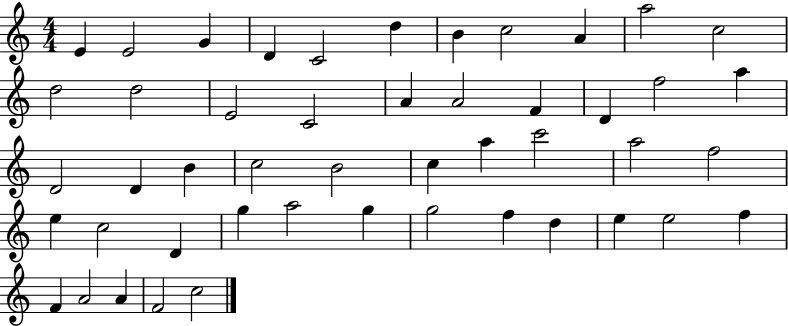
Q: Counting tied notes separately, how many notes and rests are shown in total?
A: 48